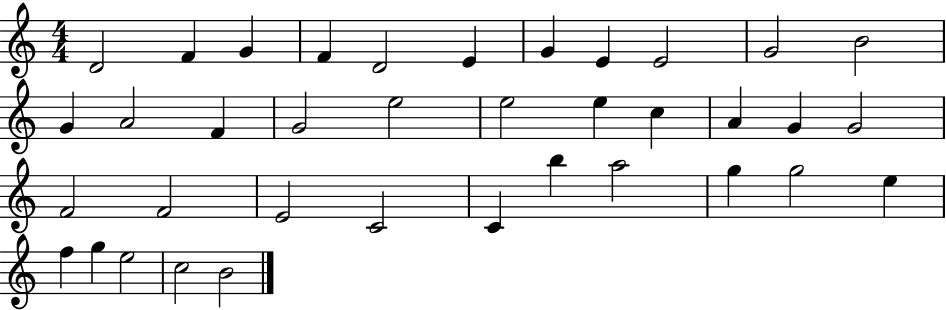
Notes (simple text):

D4/h F4/q G4/q F4/q D4/h E4/q G4/q E4/q E4/h G4/h B4/h G4/q A4/h F4/q G4/h E5/h E5/h E5/q C5/q A4/q G4/q G4/h F4/h F4/h E4/h C4/h C4/q B5/q A5/h G5/q G5/h E5/q F5/q G5/q E5/h C5/h B4/h